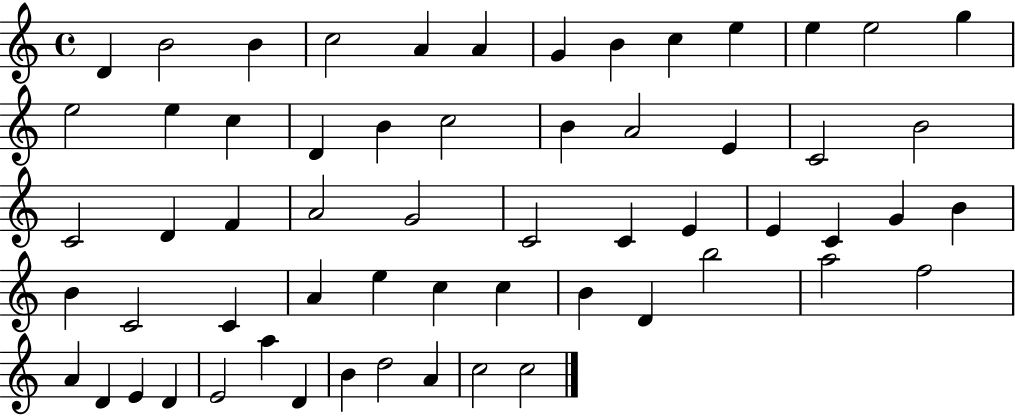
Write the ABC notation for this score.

X:1
T:
M:C
L:1/8
K:C
D2 B4 B2 | c4 A2 A2 | G2 B2 c2 e2 | e2 e4 g2 |
e4 e2 c2 | D2 B2 c4 | B2 A4 E2 | C4 B4 |
C4 D2 F2 | A4 G4 | C4 C2 E2 | E2 C2 G2 B2 |
B2 C4 C2 | A2 e2 c2 c2 | B2 D2 b4 | a4 f4 |
A2 D2 E2 D2 | E4 a2 D2 | B2 d4 A2 | c4 c4 |]